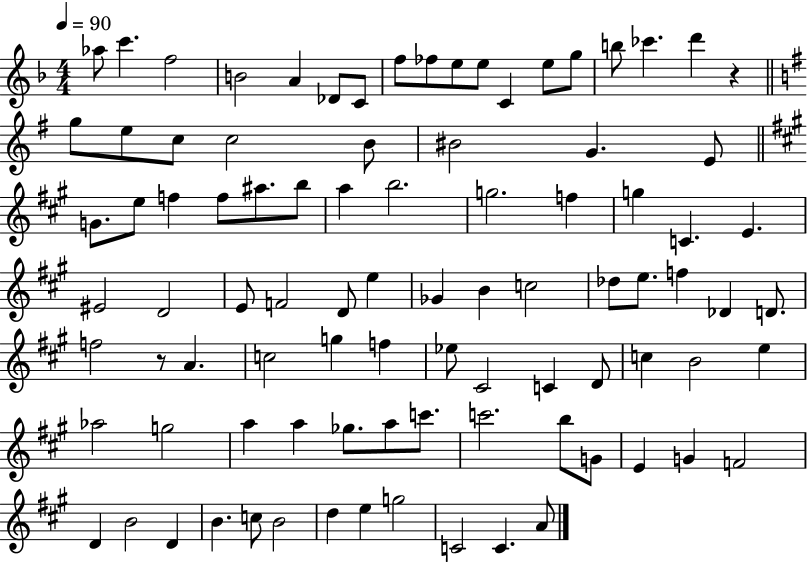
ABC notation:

X:1
T:
M:4/4
L:1/8
Q:1/4=90
K:F
_a c'3 f4 | =B4 A2 _D C | f _f e e C2 e g | =b _c'3 d'2 z2 ||
K:Em
g e c c4 B | ^B4 G3 E ||
K:A
=G3/2 e =f2 =f ^a3/2 b | a2 b6 | =g6 =f2 | =g2 =C3 E3 |
^E4 D4 | E =F4 D e2 | _G2 B2 =c4 | _d e3/2 =f2 _D2 =D3/2 |
=f4 z A3 | =c4 =g2 =f2 | _e C4 =C2 D | =c2 B4 e2 |
_a4 =g4 | a2 a2 _g3/2 a =c'3/2 | =c'6 b =G | E2 =G2 =F4 |
D2 B4 D2 | B3 =c B4 | d2 e2 =g4 | =C4 =C3 A |]